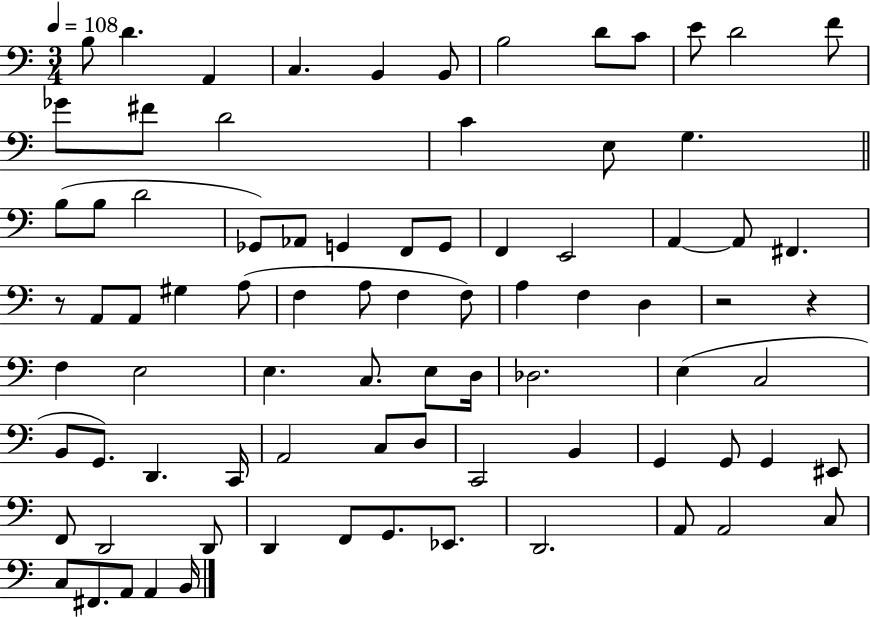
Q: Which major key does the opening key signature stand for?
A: C major